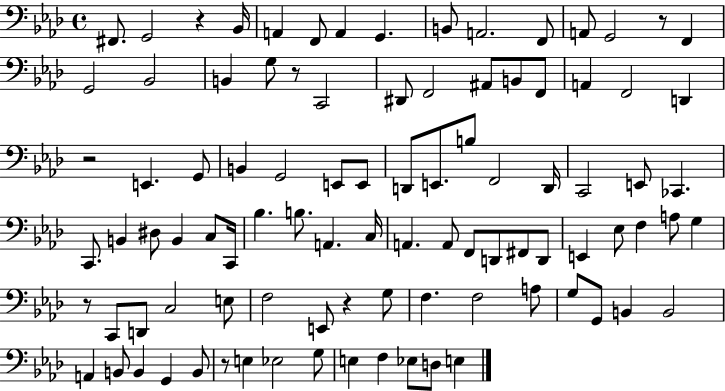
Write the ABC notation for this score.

X:1
T:
M:C
L:1/8
K:Ab clef=bass
^F,,3/2 G,,4 z2 B,,/2 | =A,,2 F,, =A,,2 G,,3 | =B,, =A,,6 F,, | =A,, G,,4 z F,,2 |
G,,4 B,,4 | =B,,2 G, z C,,4 | ^D,, F,,4 ^A,, =B,, F,, | =A,,2 F,,4 =D,,2 |
z4 =E,,3 G,, | =B,,2 G,,4 =E,, =E,, | =D,, =E,,3/2 =B, F,,4 =D,,/2 | C,,4 =E,, _C,,3 |
C,,3/2 =B,,2 ^D, =B,,2 C, C,,/2 | B,3 =B,3/2 =A,,3 C,/2 | =A,,3 =A,, F,, =D,, ^F,, =D,, | =E,,2 _E, F,2 =A, G,2 |
z C,, =D,, C,4 =E, | F,4 =E,, z2 G, | F,3 F,4 =A, | G, G,, =B,,2 =B,,4 |
=A,,2 =B,, =B,,2 G,,2 =B,, | z =E,2 _E,4 G, | =E,2 F,2 _E, =D, =E,2 |]